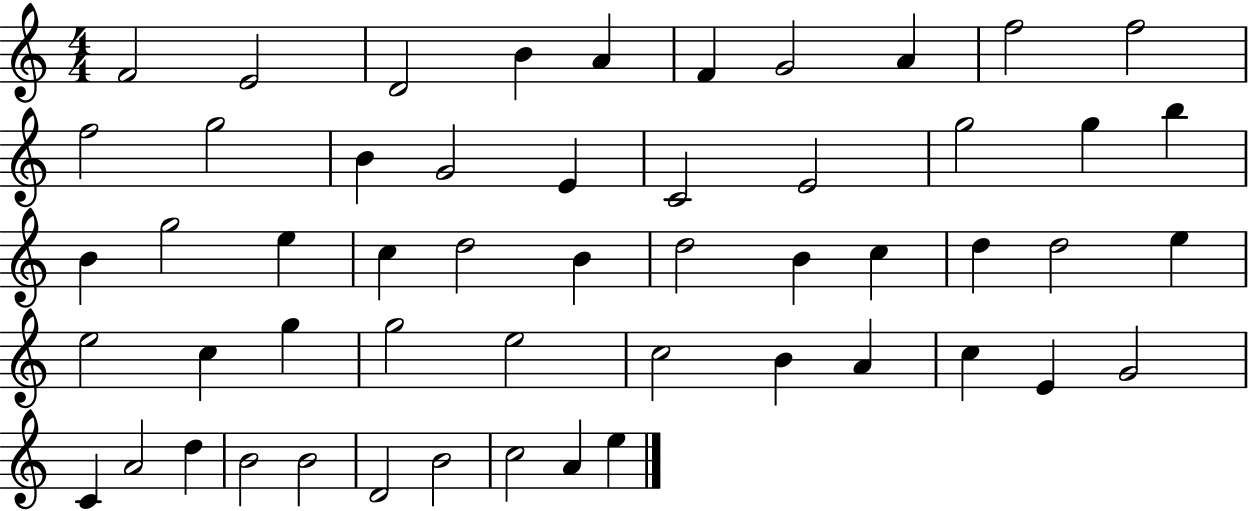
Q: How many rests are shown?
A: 0